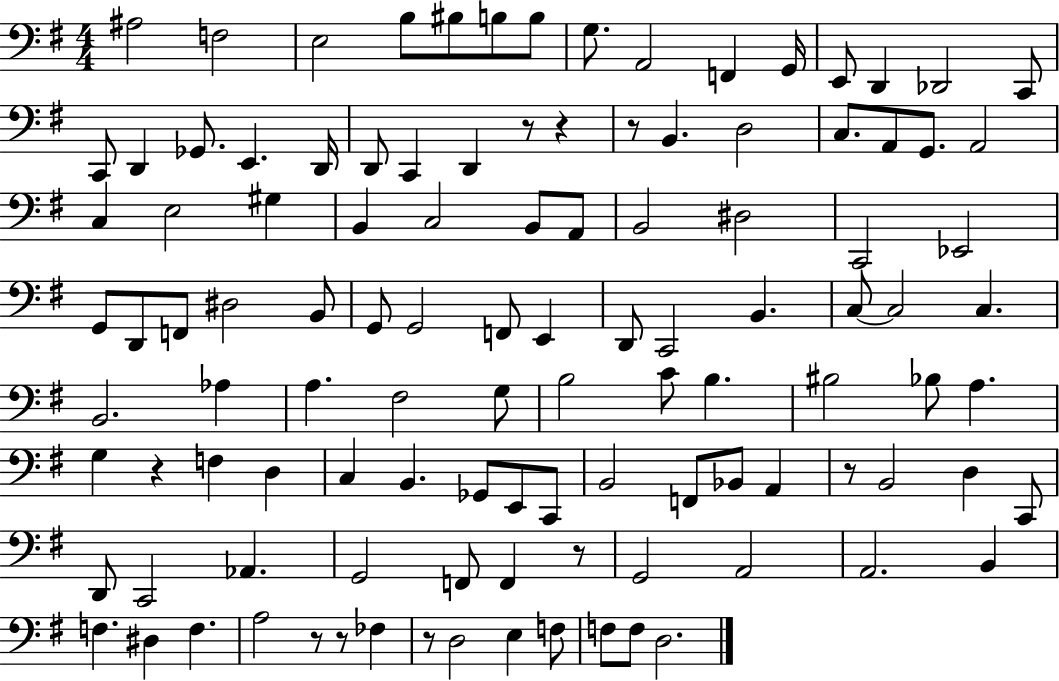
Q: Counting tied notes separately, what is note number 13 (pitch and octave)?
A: D2